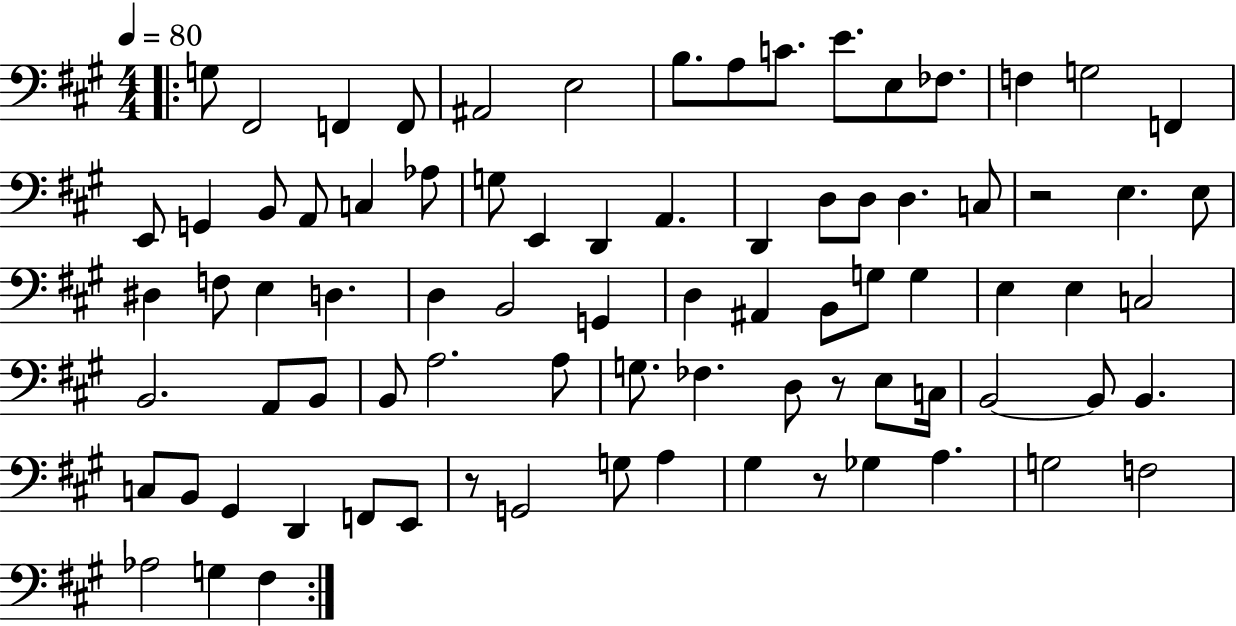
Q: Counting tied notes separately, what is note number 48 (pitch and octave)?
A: B2